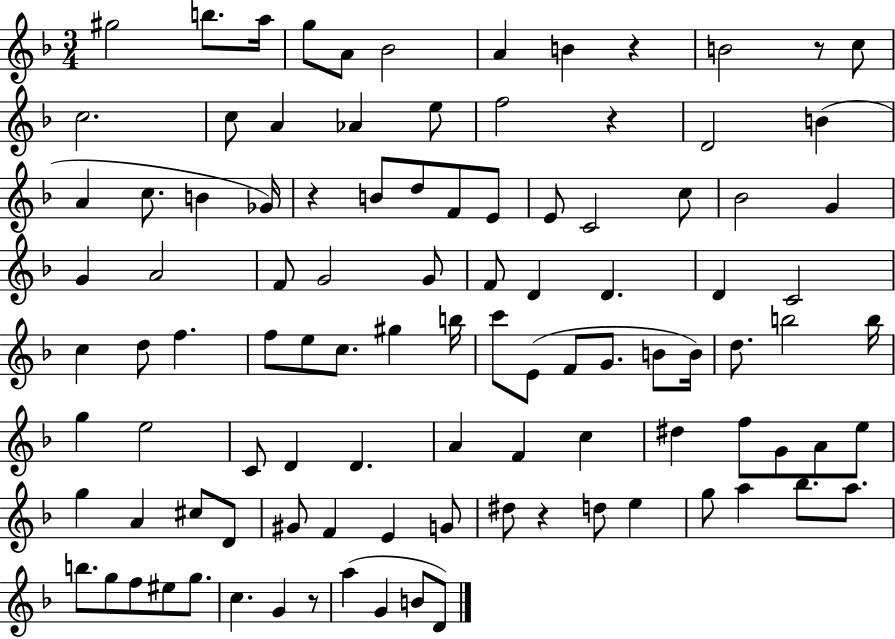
{
  \clef treble
  \numericTimeSignature
  \time 3/4
  \key f \major
  gis''2 b''8. a''16 | g''8 a'8 bes'2 | a'4 b'4 r4 | b'2 r8 c''8 | \break c''2. | c''8 a'4 aes'4 e''8 | f''2 r4 | d'2 b'4( | \break a'4 c''8. b'4 ges'16) | r4 b'8 d''8 f'8 e'8 | e'8 c'2 c''8 | bes'2 g'4 | \break g'4 a'2 | f'8 g'2 g'8 | f'8 d'4 d'4. | d'4 c'2 | \break c''4 d''8 f''4. | f''8 e''8 c''8. gis''4 b''16 | c'''8 e'8( f'8 g'8. b'8 b'16) | d''8. b''2 b''16 | \break g''4 e''2 | c'8 d'4 d'4. | a'4 f'4 c''4 | dis''4 f''8 g'8 a'8 e''8 | \break g''4 a'4 cis''8 d'8 | gis'8 f'4 e'4 g'8 | dis''8 r4 d''8 e''4 | g''8 a''4 bes''8. a''8. | \break b''8. g''8 f''8 eis''8 g''8. | c''4. g'4 r8 | a''4( g'4 b'8 d'8) | \bar "|."
}